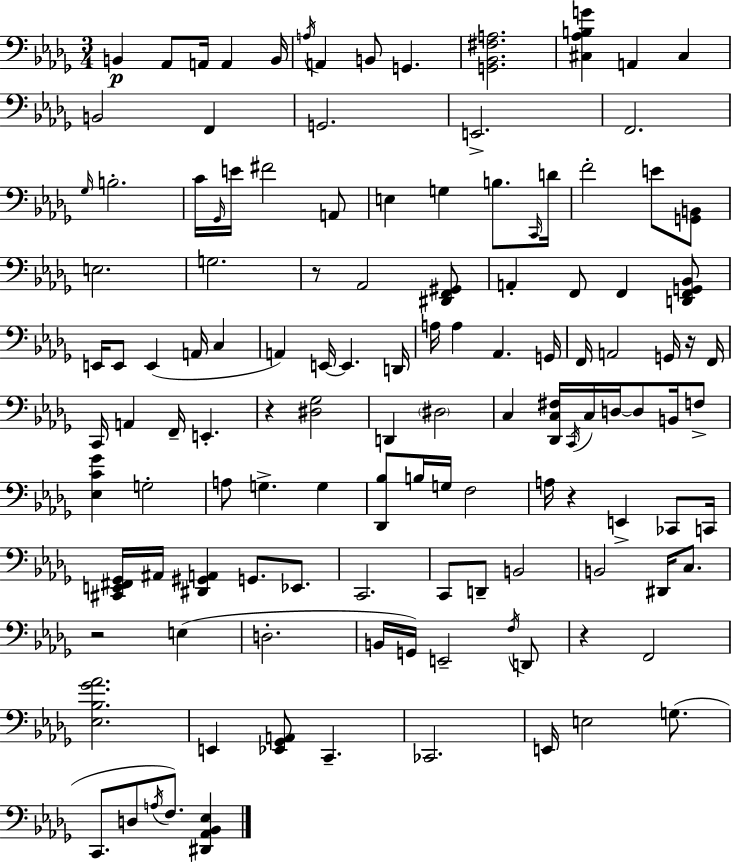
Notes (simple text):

B2/q Ab2/e A2/s A2/q B2/s {A3/s} A2/q B2/e G2/q. [G2,Bb2,F#3,A3]/h. [C#3,Ab3,B3,G4]/q A2/q C#3/q B2/h F2/q G2/h. E2/h. F2/h. {Gb3/s} B3/h. C4/s {Gb2/s} E4/s F#4/h A2/e E3/q G3/q B3/e. {C2/s} D4/s F4/h E4/e [G2,B2]/e E3/h. G3/h. R/e Ab2/h [D#2,F2,G#2]/e A2/q F2/e F2/q [D2,F2,G2,Bb2]/e E2/s E2/e E2/q A2/s C3/q A2/q E2/s E2/q. D2/s A3/s A3/q Ab2/q. G2/s F2/s A2/h G2/s R/s F2/s C2/s A2/q F2/s E2/q. R/q [D#3,Gb3]/h D2/q D#3/h C3/q [Db2,C3,F#3]/s {C2/s} C3/s D3/s D3/e B2/s F3/e [Eb3,C4,Gb4]/q G3/h A3/e G3/q. G3/q [Db2,Bb3]/e B3/s G3/s F3/h A3/s R/q E2/q Cb2/e C2/s [C#2,E2,F#2,Gb2]/s A#2/s [D#2,G#2,A2]/q G2/e. Eb2/e. C2/h. C2/e D2/e B2/h B2/h D#2/s C3/e. R/h E3/q D3/h. B2/s G2/s E2/h {F3/s} D2/e R/q F2/h [Eb3,Bb3,Gb4,Ab4]/h. E2/q [Eb2,Gb2,A2]/e C2/q. Cb2/h. E2/s E3/h G3/e. C2/e. D3/e {A3/s} F3/e. [D#2,Ab2,Bb2,Eb3]/q